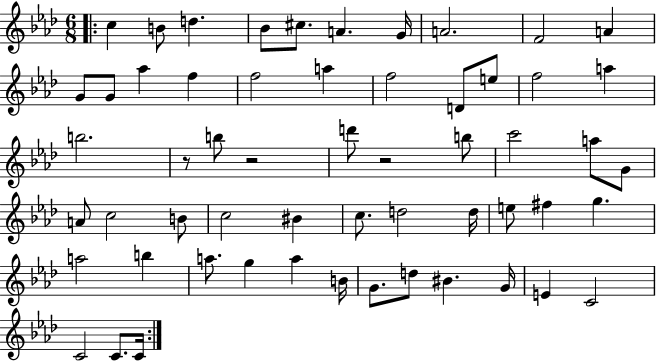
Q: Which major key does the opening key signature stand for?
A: Ab major